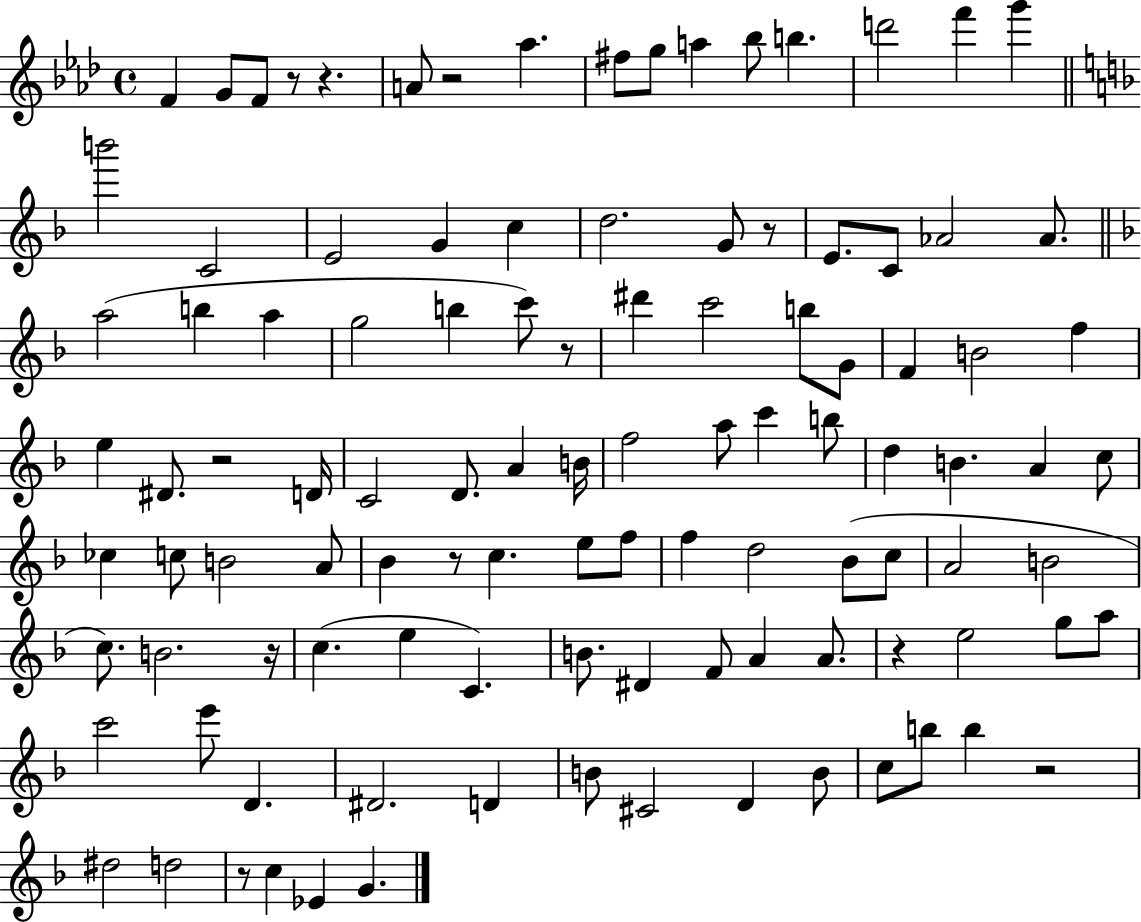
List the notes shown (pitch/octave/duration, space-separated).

F4/q G4/e F4/e R/e R/q. A4/e R/h Ab5/q. F#5/e G5/e A5/q Bb5/e B5/q. D6/h F6/q G6/q B6/h C4/h E4/h G4/q C5/q D5/h. G4/e R/e E4/e. C4/e Ab4/h Ab4/e. A5/h B5/q A5/q G5/h B5/q C6/e R/e D#6/q C6/h B5/e G4/e F4/q B4/h F5/q E5/q D#4/e. R/h D4/s C4/h D4/e. A4/q B4/s F5/h A5/e C6/q B5/e D5/q B4/q. A4/q C5/e Cb5/q C5/e B4/h A4/e Bb4/q R/e C5/q. E5/e F5/e F5/q D5/h Bb4/e C5/e A4/h B4/h C5/e. B4/h. R/s C5/q. E5/q C4/q. B4/e. D#4/q F4/e A4/q A4/e. R/q E5/h G5/e A5/e C6/h E6/e D4/q. D#4/h. D4/q B4/e C#4/h D4/q B4/e C5/e B5/e B5/q R/h D#5/h D5/h R/e C5/q Eb4/q G4/q.